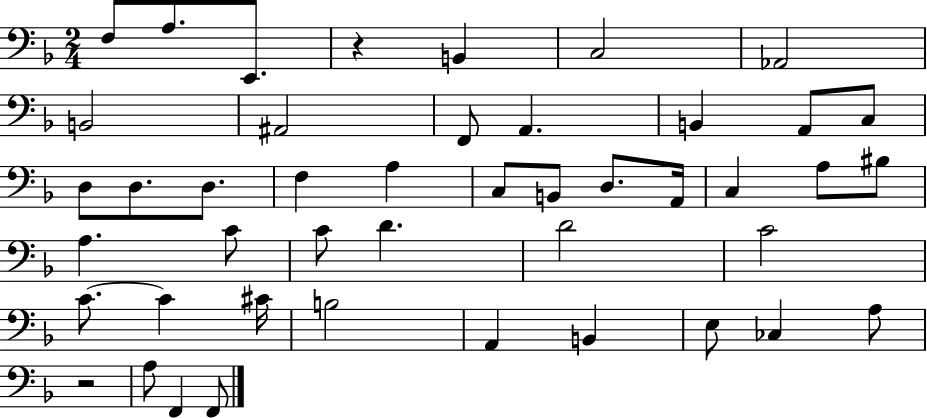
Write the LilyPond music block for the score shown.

{
  \clef bass
  \numericTimeSignature
  \time 2/4
  \key f \major
  f8 a8. e,8. | r4 b,4 | c2 | aes,2 | \break b,2 | ais,2 | f,8 a,4. | b,4 a,8 c8 | \break d8 d8. d8. | f4 a4 | c8 b,8 d8. a,16 | c4 a8 bis8 | \break a4. c'8 | c'8 d'4. | d'2 | c'2 | \break c'8.~ c'4 cis'16 | b2 | a,4 b,4 | e8 ces4 a8 | \break r2 | a8 f,4 f,8 | \bar "|."
}